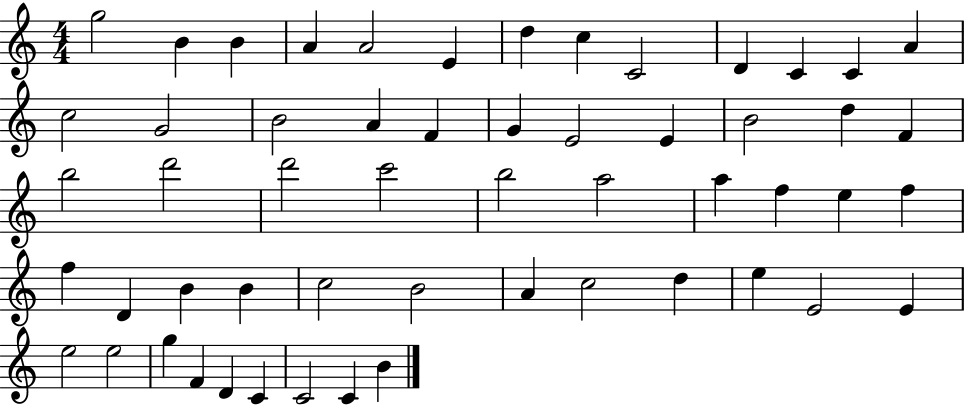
G5/h B4/q B4/q A4/q A4/h E4/q D5/q C5/q C4/h D4/q C4/q C4/q A4/q C5/h G4/h B4/h A4/q F4/q G4/q E4/h E4/q B4/h D5/q F4/q B5/h D6/h D6/h C6/h B5/h A5/h A5/q F5/q E5/q F5/q F5/q D4/q B4/q B4/q C5/h B4/h A4/q C5/h D5/q E5/q E4/h E4/q E5/h E5/h G5/q F4/q D4/q C4/q C4/h C4/q B4/q